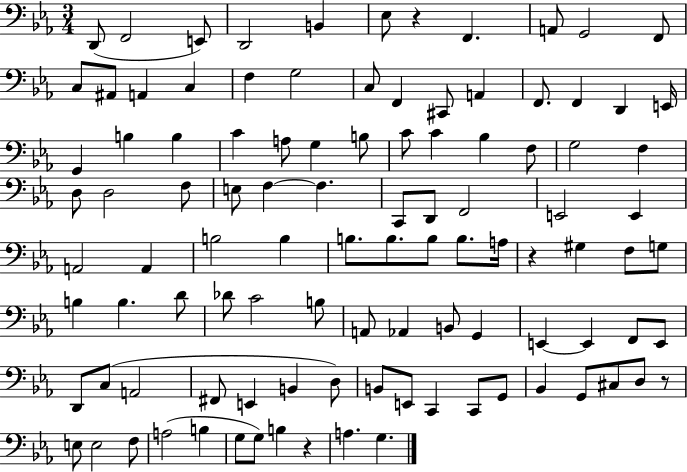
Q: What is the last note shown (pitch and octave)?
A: G3